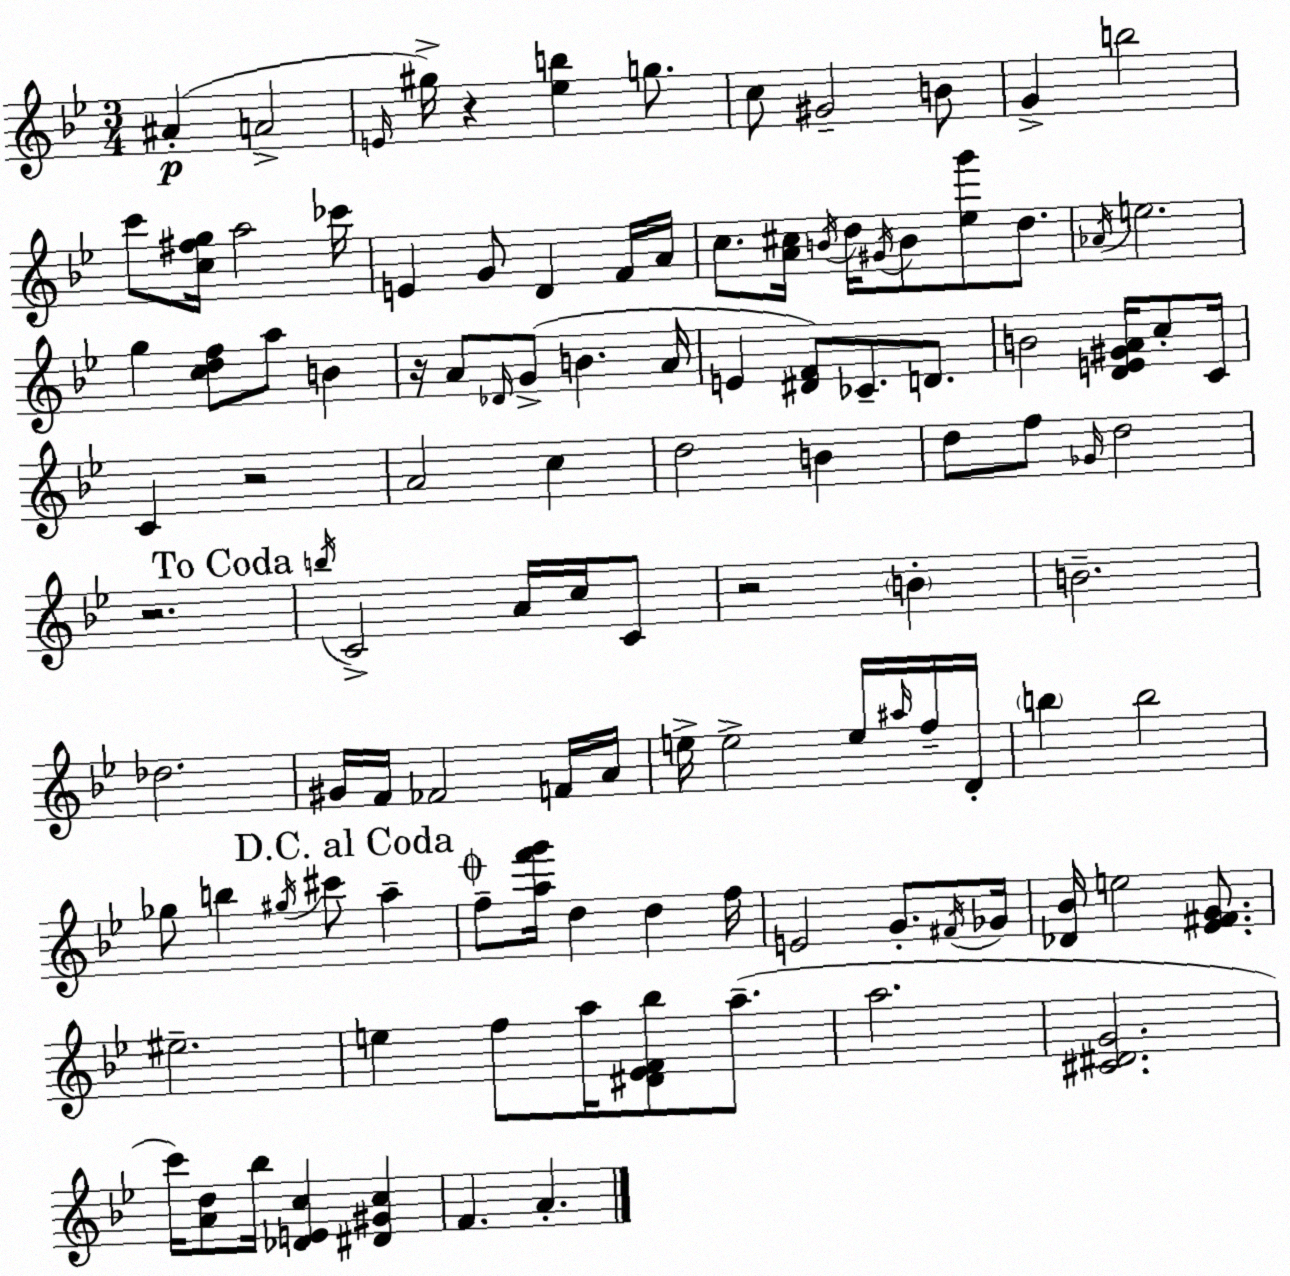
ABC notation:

X:1
T:
M:3/4
L:1/8
K:Gm
(!p!.^A2 !accent!=A4 | {=E/2} !accent!^g/2) z2 [_e=b]2 =g3/2 | c !tenuto!^G4 =B | !accent!G2 =b4 |
c' [c^fg]/2 a4 _c'/2 | =E2 G D2 F/2 A/2 | c3/2 [A^c]/2 {/=B/2} d/2 {/^G/2} =B [e=g'] d3/2 | {/_A/2} =e6 |
g2 [cdf] a =B2 | z/2 A {_D/2} (!accent!G =B3 A/2 | =E2 [^DF]) !tenuto!_C3/2 =D3/2 | =B4 [D=E^GA]/2 .c C/2 |
C2 z4 | A4 c2 | d4 =B2 | d f {_G/2} d4 |
z6 "^To Coda"| {/=b/2} !accent!C4 A/2 c/2 C | z4 .=B2 | !tenuto!=B6 |
_d6 | ^G/2 F/2 _F4 =F/2 A/2 | !accent!=e/2 !accent!=e4 =e/2 {^a/2} !tenuto!f/2 .D/2 | =b2 =b4 |
_g =b2 {/^g/2} ^c' !tenuto!a2 "^D.C. al Coda"| !coda!!tenuto!f [af'g']/2 d2 d2 f/2 | =E4 .G3/2 {/^F/2} _G/2 | [_DB]/2 =e4 [_E^FG]3/2 |
!tenuto!^e6 | =e2 f a/2 [^D_EFb] (!tenuto!a3/2 | a6 | [^C^DG]6 |
c'/2) [Ad] b/2 [_D=Ec]2 [^D^Gc]2 | F3 .A3 |]